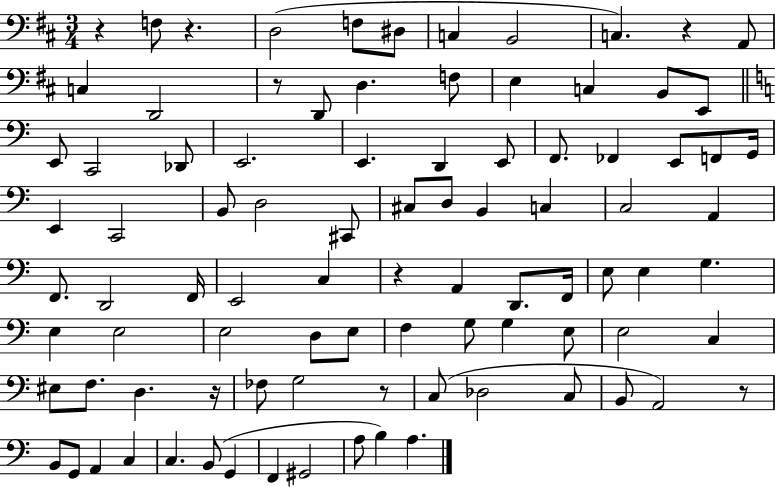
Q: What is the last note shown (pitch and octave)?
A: A3